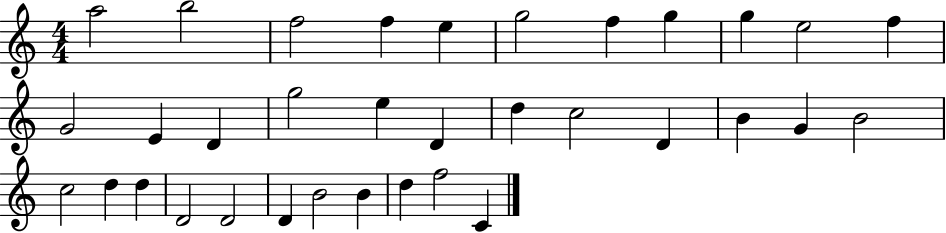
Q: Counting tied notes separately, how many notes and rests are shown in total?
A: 34